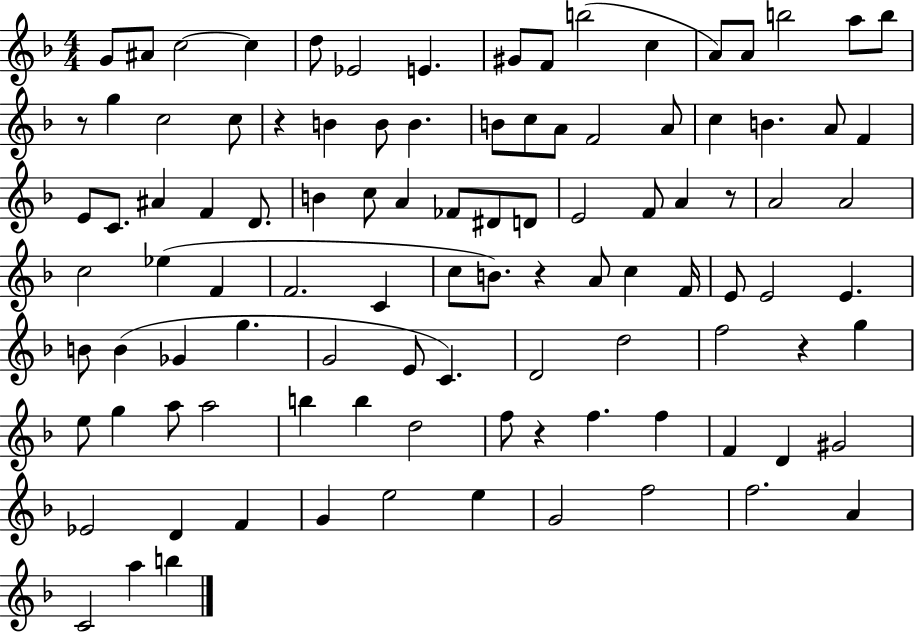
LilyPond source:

{
  \clef treble
  \numericTimeSignature
  \time 4/4
  \key f \major
  g'8 ais'8 c''2~ c''4 | d''8 ees'2 e'4. | gis'8 f'8 b''2( c''4 | a'8) a'8 b''2 a''8 b''8 | \break r8 g''4 c''2 c''8 | r4 b'4 b'8 b'4. | b'8 c''8 a'8 f'2 a'8 | c''4 b'4. a'8 f'4 | \break e'8 c'8. ais'4 f'4 d'8. | b'4 c''8 a'4 fes'8 dis'8 d'8 | e'2 f'8 a'4 r8 | a'2 a'2 | \break c''2 ees''4( f'4 | f'2. c'4 | c''8 b'8.) r4 a'8 c''4 f'16 | e'8 e'2 e'4. | \break b'8 b'4( ges'4 g''4. | g'2 e'8 c'4.) | d'2 d''2 | f''2 r4 g''4 | \break e''8 g''4 a''8 a''2 | b''4 b''4 d''2 | f''8 r4 f''4. f''4 | f'4 d'4 gis'2 | \break ees'2 d'4 f'4 | g'4 e''2 e''4 | g'2 f''2 | f''2. a'4 | \break c'2 a''4 b''4 | \bar "|."
}